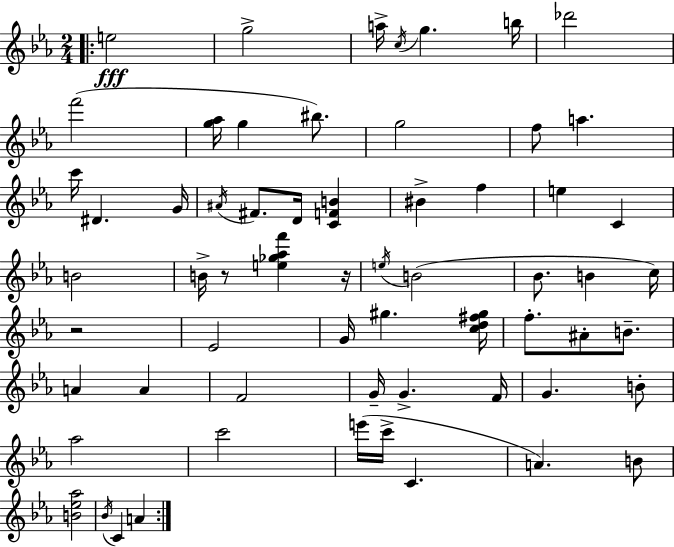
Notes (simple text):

E5/h G5/h A5/s {C5/s} G5/q. B5/s Db6/h F6/h [G5,Ab5]/s G5/q B#5/e. G5/h F5/e A5/q. C6/s D#4/q. G4/s {A#4/s} F#4/e. D4/s [C4,F4,B4]/q B#4/q F5/q E5/q C4/q B4/h B4/s R/e [E5,Gb5,Ab5,F6]/q R/s {E5/s} B4/h Bb4/e. B4/q C5/s R/h Eb4/h G4/s G#5/q. [C5,D5,F#5,G#5]/s F5/e. A#4/e B4/e. A4/q A4/q F4/h G4/s G4/q. F4/s G4/q. B4/e Ab5/h C6/h E6/s C6/s C4/q. A4/q. B4/e [B4,Eb5,Ab5]/h {Bb4/s} C4/q A4/q